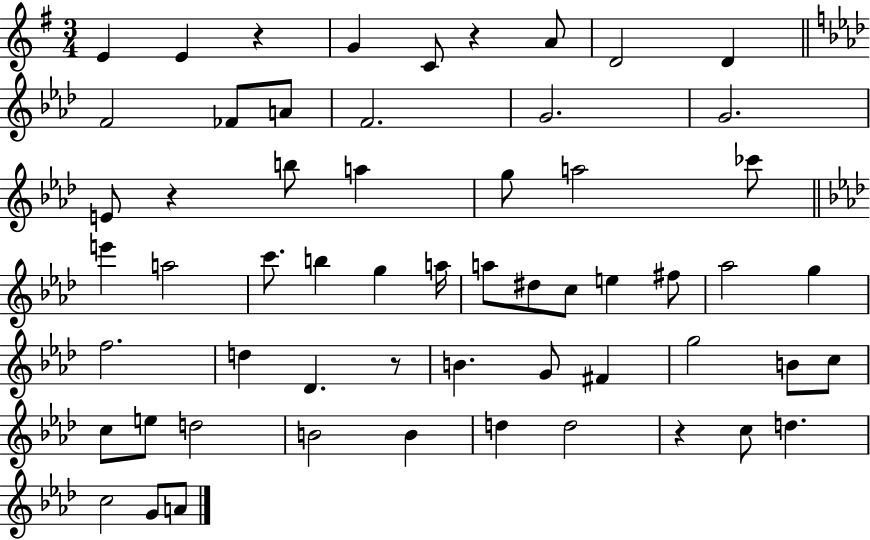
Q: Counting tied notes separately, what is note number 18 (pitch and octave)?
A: A5